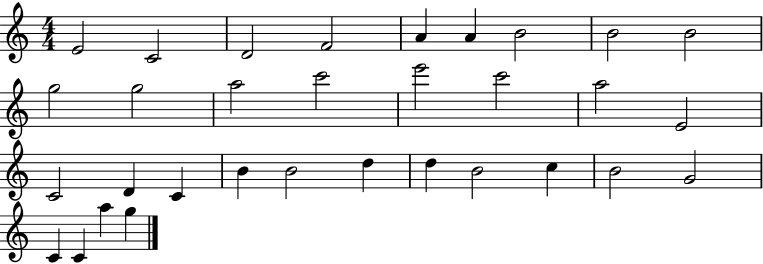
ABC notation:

X:1
T:
M:4/4
L:1/8
K:C
E4 C4 | D4 F4 | A2 A2 B4 | B4 B4 |
g4 g4 | a4 c'4 | e'4 c'4 | a4 E4 |
C4 D2 C2 | B2 B4 d2 | d2 B4 c2 | B4 G4 |
C2 C2 a2 g2 |]